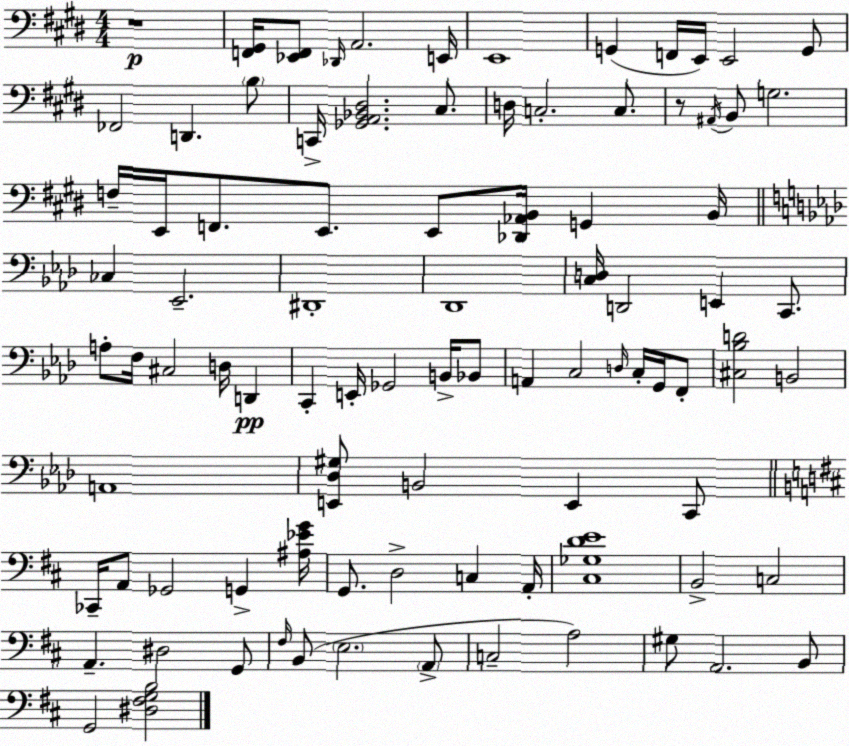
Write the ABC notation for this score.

X:1
T:
M:4/4
L:1/8
K:E clef=bass
!p!z8 | [=F,,G,,]/2 [_E,,=F,,] {_D,,/2} A,,6 =E,,/2 | E,,8 | (=G,,2 =F,,/2 E,,/2) E,,4 =G,, |
_F,,4 =D,,3 B, | !accent!=C,,/2 [_G,,A,,_B,,D,]6 ^C,3/2 | =D,/2 .=C,6 =C,3/2 | z {/^A,,/2} B,, =G,6 |
!tenuto!=F,/2 E,,/2 =F,,3/2 E,,3/2 E,, [_D,,_A,,B,,]/2 =G,,2 B,,/2 ||
K:Fm clef=bass
_C,2 !tenuto!E,,6 | .^D,,8 | D,,8 | [C,=D,]/2 =D,,4 =E,,2 C,,3/2 |
.=A, F,/2 ^C,4 =D,/2 !pp!=D,,2 | .C,,2 .=E,,/2 _G,,4 !accent!=B,,/2 _B,, | =A,,2 C,4 {=D,/2} .C,/2 G,,/2 .F,, | [^C,B,=D]4 =B,,4 |
=A,,8 | [=E,,D,^G,] =B,,4 =E,,2 C,, ||
K:Bm clef=bass
!tenuto!_C,,/2 A,, _G,,4 !accent!=G,,2 [^A,_E=G]/2 | G,,3/2 !accent!D,4 =C,2 .A,,/2 | [C,_G,DE]8 | !accent!B,,4 =C,4 |
!tenuto!A,,3 ^D,4 G,, | {F,/2} (B,, E,6 !accent!A,, | !tenuto!=C,4 A,4) | ^G, A,,6 B,, |
G,,4 [^D,F,G,B,]4 |]